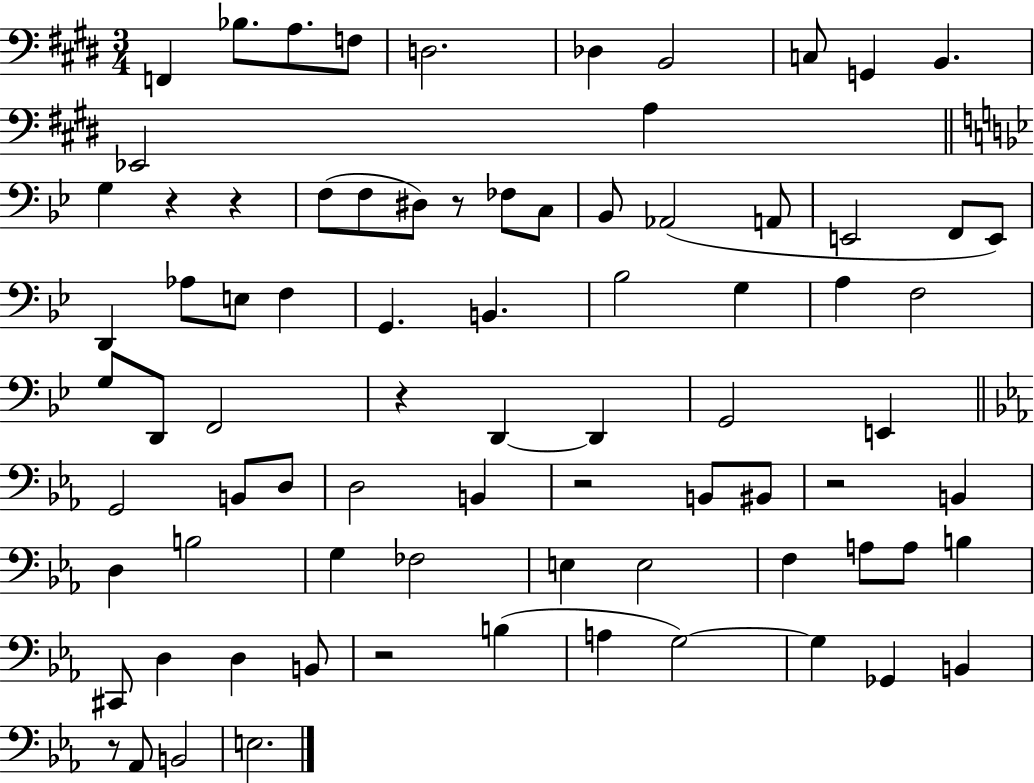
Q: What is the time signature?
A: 3/4